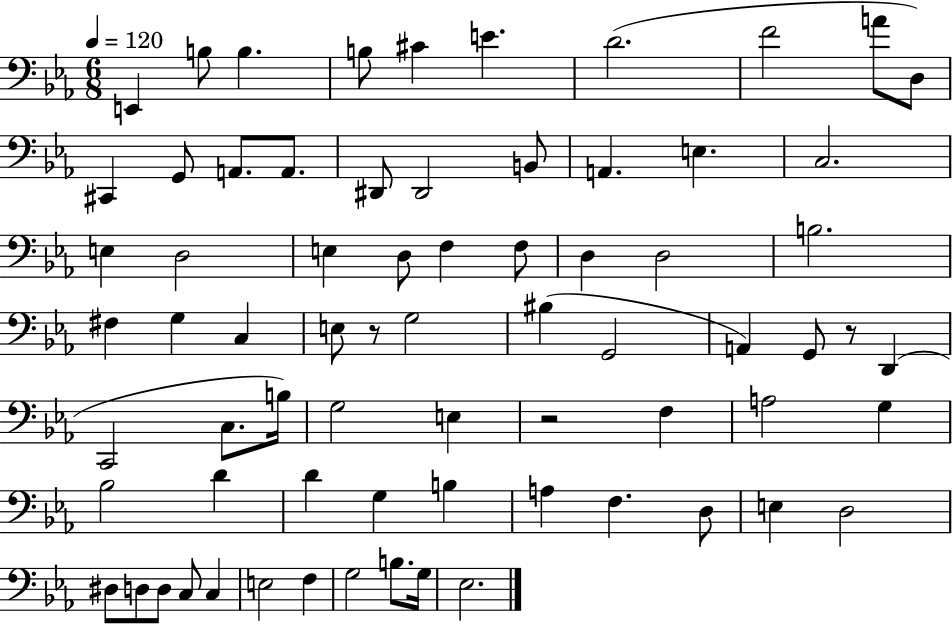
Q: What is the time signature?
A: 6/8